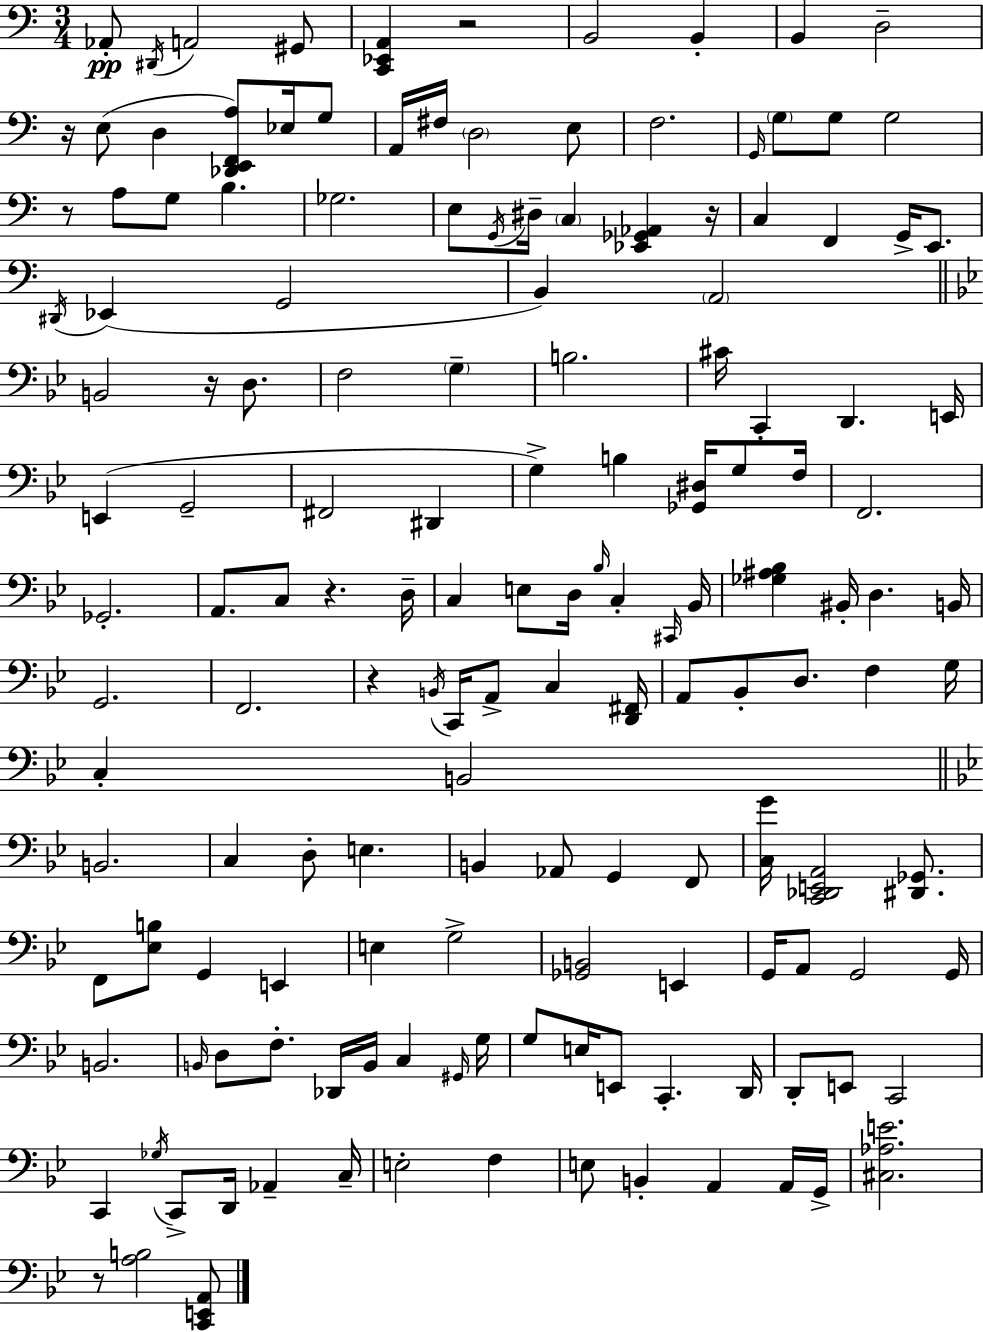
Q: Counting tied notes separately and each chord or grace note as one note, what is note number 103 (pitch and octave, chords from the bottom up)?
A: G2